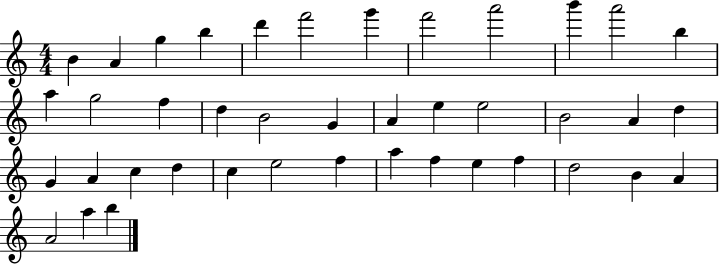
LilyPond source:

{
  \clef treble
  \numericTimeSignature
  \time 4/4
  \key c \major
  b'4 a'4 g''4 b''4 | d'''4 f'''2 g'''4 | f'''2 a'''2 | b'''4 a'''2 b''4 | \break a''4 g''2 f''4 | d''4 b'2 g'4 | a'4 e''4 e''2 | b'2 a'4 d''4 | \break g'4 a'4 c''4 d''4 | c''4 e''2 f''4 | a''4 f''4 e''4 f''4 | d''2 b'4 a'4 | \break a'2 a''4 b''4 | \bar "|."
}